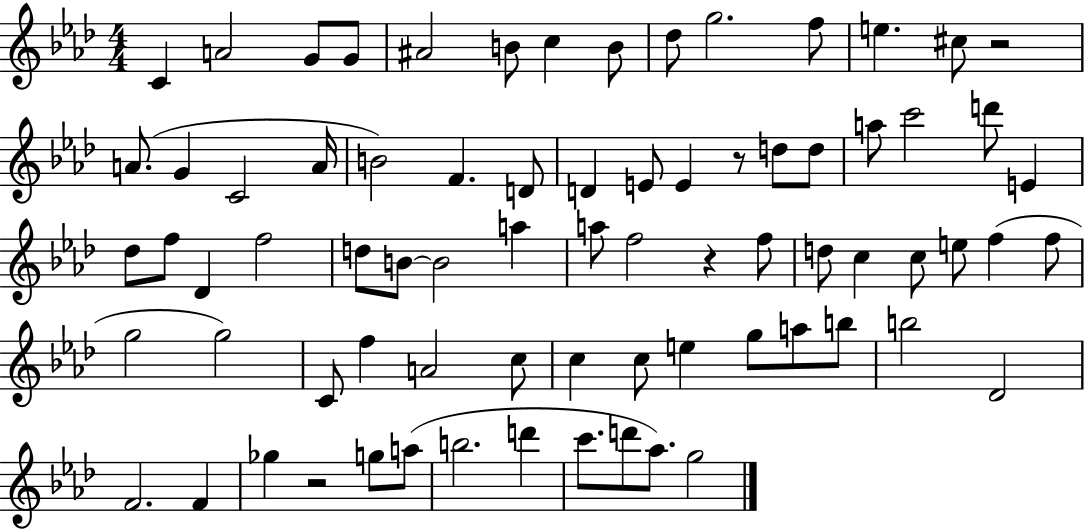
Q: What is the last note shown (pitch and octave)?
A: G5